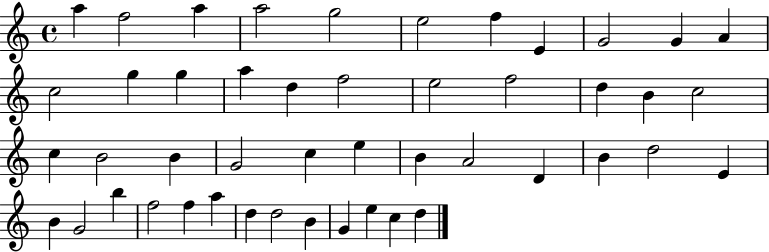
{
  \clef treble
  \time 4/4
  \defaultTimeSignature
  \key c \major
  a''4 f''2 a''4 | a''2 g''2 | e''2 f''4 e'4 | g'2 g'4 a'4 | \break c''2 g''4 g''4 | a''4 d''4 f''2 | e''2 f''2 | d''4 b'4 c''2 | \break c''4 b'2 b'4 | g'2 c''4 e''4 | b'4 a'2 d'4 | b'4 d''2 e'4 | \break b'4 g'2 b''4 | f''2 f''4 a''4 | d''4 d''2 b'4 | g'4 e''4 c''4 d''4 | \break \bar "|."
}